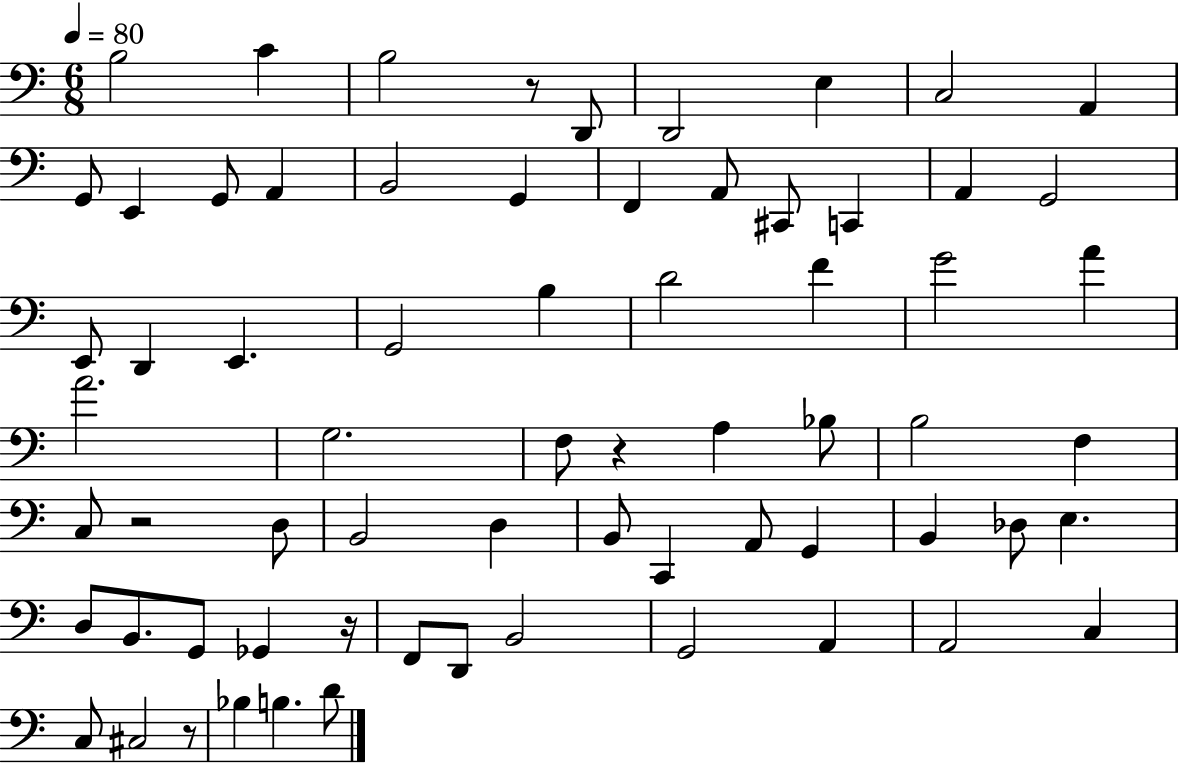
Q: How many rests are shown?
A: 5